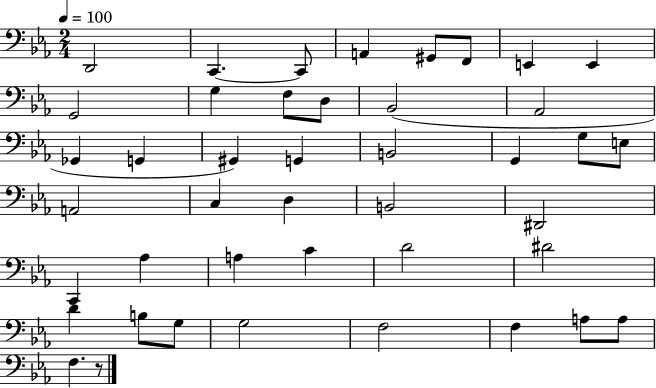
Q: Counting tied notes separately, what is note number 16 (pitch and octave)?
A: G2